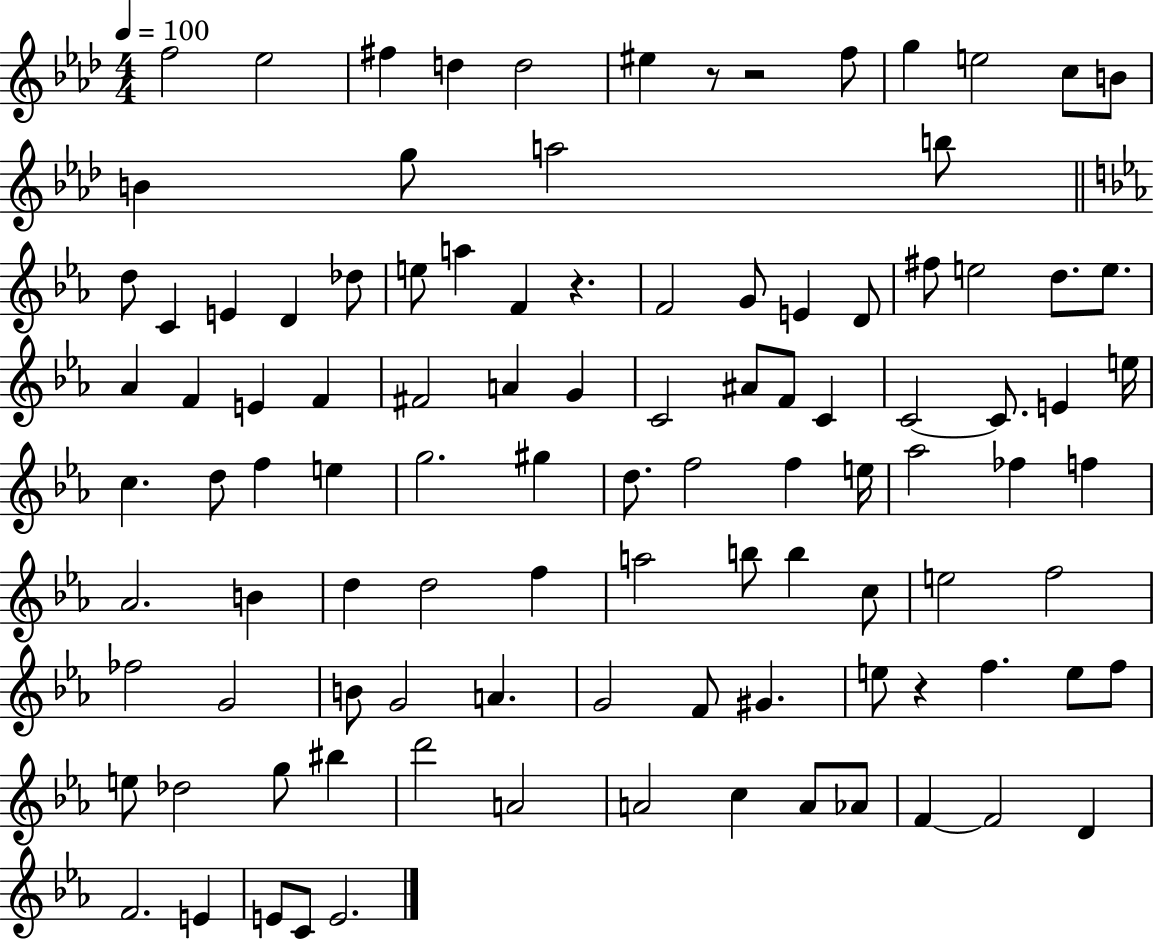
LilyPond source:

{
  \clef treble
  \numericTimeSignature
  \time 4/4
  \key aes \major
  \tempo 4 = 100
  f''2 ees''2 | fis''4 d''4 d''2 | eis''4 r8 r2 f''8 | g''4 e''2 c''8 b'8 | \break b'4 g''8 a''2 b''8 | \bar "||" \break \key ees \major d''8 c'4 e'4 d'4 des''8 | e''8 a''4 f'4 r4. | f'2 g'8 e'4 d'8 | fis''8 e''2 d''8. e''8. | \break aes'4 f'4 e'4 f'4 | fis'2 a'4 g'4 | c'2 ais'8 f'8 c'4 | c'2~ c'8. e'4 e''16 | \break c''4. d''8 f''4 e''4 | g''2. gis''4 | d''8. f''2 f''4 e''16 | aes''2 fes''4 f''4 | \break aes'2. b'4 | d''4 d''2 f''4 | a''2 b''8 b''4 c''8 | e''2 f''2 | \break fes''2 g'2 | b'8 g'2 a'4. | g'2 f'8 gis'4. | e''8 r4 f''4. e''8 f''8 | \break e''8 des''2 g''8 bis''4 | d'''2 a'2 | a'2 c''4 a'8 aes'8 | f'4~ f'2 d'4 | \break f'2. e'4 | e'8 c'8 e'2. | \bar "|."
}